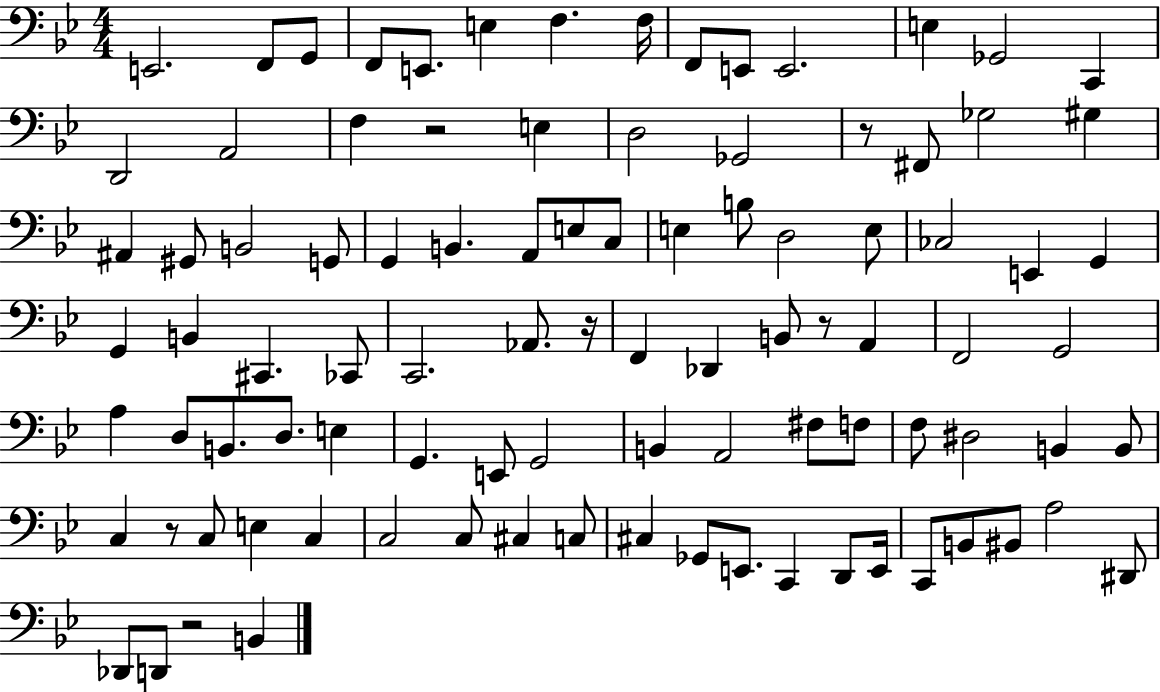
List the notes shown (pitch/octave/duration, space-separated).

E2/h. F2/e G2/e F2/e E2/e. E3/q F3/q. F3/s F2/e E2/e E2/h. E3/q Gb2/h C2/q D2/h A2/h F3/q R/h E3/q D3/h Gb2/h R/e F#2/e Gb3/h G#3/q A#2/q G#2/e B2/h G2/e G2/q B2/q. A2/e E3/e C3/e E3/q B3/e D3/h E3/e Cb3/h E2/q G2/q G2/q B2/q C#2/q. Cb2/e C2/h. Ab2/e. R/s F2/q Db2/q B2/e R/e A2/q F2/h G2/h A3/q D3/e B2/e. D3/e. E3/q G2/q. E2/e G2/h B2/q A2/h F#3/e F3/e F3/e D#3/h B2/q B2/e C3/q R/e C3/e E3/q C3/q C3/h C3/e C#3/q C3/e C#3/q Gb2/e E2/e. C2/q D2/e E2/s C2/e B2/e B#2/e A3/h D#2/e Db2/e D2/e R/h B2/q